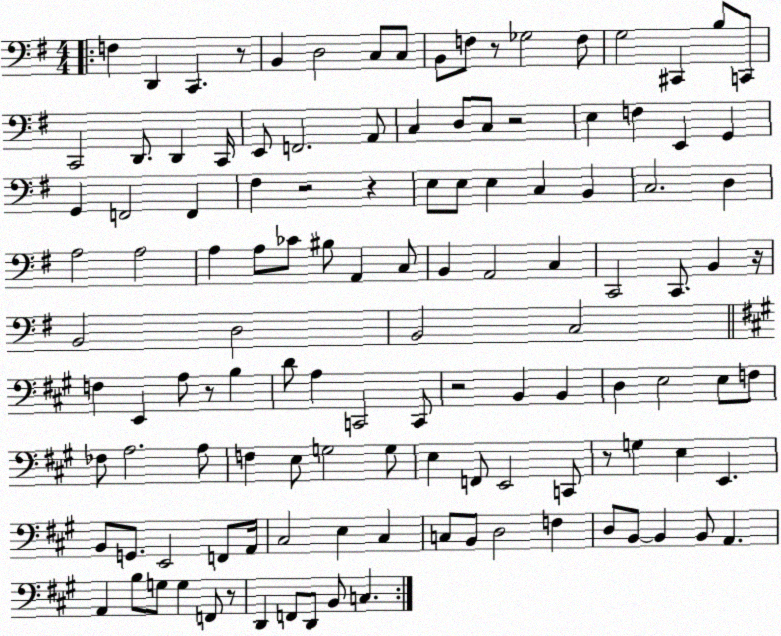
X:1
T:
M:4/4
L:1/8
K:G clef=bass
|: =F,2 D,,2 C,,3 z | B,,2 D,4 C, C, | B,, =F, z _G,4 =F, | G,4 ^C,,2 B, =C,, |
C,,4 D,,3/2 D,,2 C,,/2 | E,, =F,,6 A,, | C,2 D, C, z4 | E,2 =F,2 E,,2 G,,2 |
G,,2 =F,,4 =F,,2 | F,2 z4 z2 | E, E, E,2 C,2 B,,2 | C,6 D,2 |
A,4 A,4 | A,2 A, _C ^B, A,,2 =C, | B,,2 A,,4 C,2 | C,,4 C,,3/2 B,,2 z/2 |
B,,4 D,4 | B,,4 C,4 ||
K:A clef=bass
=F,2 E,,2 A, z B,2 | D A,2 =C,,4 =C,, | z4 B,,2 B,,2 | D,2 E,4 E, =F, |
_F, A,6 A, | =F,2 E, =G,4 =G, | E,2 =F,, E,,4 =C,, | z =G,2 E,2 E,,3 |
B,, =G,,3/2 E,,4 =F,, A,,/2 | C,4 E,2 C,2 | =C, B,, D,4 =F,2 | D, B,,- B,,2 B,, A,,3 |
A,,2 B, =G, =G,2 =F,, z | D,,2 =F,, D,, B,, =C,3 :|